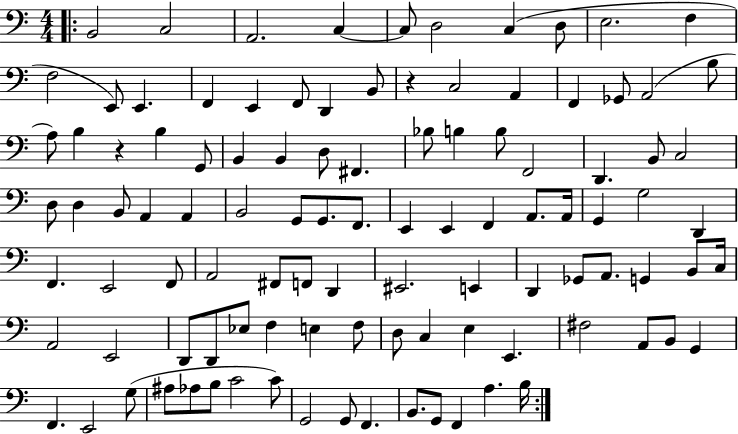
B2/h C3/h A2/h. C3/q C3/e D3/h C3/q D3/e E3/h. F3/q F3/h E2/e E2/q. F2/q E2/q F2/e D2/q B2/e R/q C3/h A2/q F2/q Gb2/e A2/h B3/e A3/e B3/q R/q B3/q G2/e B2/q B2/q D3/e F#2/q. Bb3/e B3/q B3/e F2/h D2/q. B2/e C3/h D3/e D3/q B2/e A2/q A2/q B2/h G2/e G2/e. F2/e. E2/q E2/q F2/q A2/e. A2/s G2/q G3/h D2/q F2/q. E2/h F2/e A2/h F#2/e F2/e D2/q E#2/h. E2/q D2/q Gb2/e A2/e. G2/q B2/e C3/s A2/h E2/h D2/e D2/e Eb3/e F3/q E3/q F3/e D3/e C3/q E3/q E2/q. F#3/h A2/e B2/e G2/q F2/q. E2/h G3/e A#3/e Ab3/e B3/e C4/h C4/e G2/h G2/e F2/q. B2/e. G2/e F2/q A3/q. B3/s